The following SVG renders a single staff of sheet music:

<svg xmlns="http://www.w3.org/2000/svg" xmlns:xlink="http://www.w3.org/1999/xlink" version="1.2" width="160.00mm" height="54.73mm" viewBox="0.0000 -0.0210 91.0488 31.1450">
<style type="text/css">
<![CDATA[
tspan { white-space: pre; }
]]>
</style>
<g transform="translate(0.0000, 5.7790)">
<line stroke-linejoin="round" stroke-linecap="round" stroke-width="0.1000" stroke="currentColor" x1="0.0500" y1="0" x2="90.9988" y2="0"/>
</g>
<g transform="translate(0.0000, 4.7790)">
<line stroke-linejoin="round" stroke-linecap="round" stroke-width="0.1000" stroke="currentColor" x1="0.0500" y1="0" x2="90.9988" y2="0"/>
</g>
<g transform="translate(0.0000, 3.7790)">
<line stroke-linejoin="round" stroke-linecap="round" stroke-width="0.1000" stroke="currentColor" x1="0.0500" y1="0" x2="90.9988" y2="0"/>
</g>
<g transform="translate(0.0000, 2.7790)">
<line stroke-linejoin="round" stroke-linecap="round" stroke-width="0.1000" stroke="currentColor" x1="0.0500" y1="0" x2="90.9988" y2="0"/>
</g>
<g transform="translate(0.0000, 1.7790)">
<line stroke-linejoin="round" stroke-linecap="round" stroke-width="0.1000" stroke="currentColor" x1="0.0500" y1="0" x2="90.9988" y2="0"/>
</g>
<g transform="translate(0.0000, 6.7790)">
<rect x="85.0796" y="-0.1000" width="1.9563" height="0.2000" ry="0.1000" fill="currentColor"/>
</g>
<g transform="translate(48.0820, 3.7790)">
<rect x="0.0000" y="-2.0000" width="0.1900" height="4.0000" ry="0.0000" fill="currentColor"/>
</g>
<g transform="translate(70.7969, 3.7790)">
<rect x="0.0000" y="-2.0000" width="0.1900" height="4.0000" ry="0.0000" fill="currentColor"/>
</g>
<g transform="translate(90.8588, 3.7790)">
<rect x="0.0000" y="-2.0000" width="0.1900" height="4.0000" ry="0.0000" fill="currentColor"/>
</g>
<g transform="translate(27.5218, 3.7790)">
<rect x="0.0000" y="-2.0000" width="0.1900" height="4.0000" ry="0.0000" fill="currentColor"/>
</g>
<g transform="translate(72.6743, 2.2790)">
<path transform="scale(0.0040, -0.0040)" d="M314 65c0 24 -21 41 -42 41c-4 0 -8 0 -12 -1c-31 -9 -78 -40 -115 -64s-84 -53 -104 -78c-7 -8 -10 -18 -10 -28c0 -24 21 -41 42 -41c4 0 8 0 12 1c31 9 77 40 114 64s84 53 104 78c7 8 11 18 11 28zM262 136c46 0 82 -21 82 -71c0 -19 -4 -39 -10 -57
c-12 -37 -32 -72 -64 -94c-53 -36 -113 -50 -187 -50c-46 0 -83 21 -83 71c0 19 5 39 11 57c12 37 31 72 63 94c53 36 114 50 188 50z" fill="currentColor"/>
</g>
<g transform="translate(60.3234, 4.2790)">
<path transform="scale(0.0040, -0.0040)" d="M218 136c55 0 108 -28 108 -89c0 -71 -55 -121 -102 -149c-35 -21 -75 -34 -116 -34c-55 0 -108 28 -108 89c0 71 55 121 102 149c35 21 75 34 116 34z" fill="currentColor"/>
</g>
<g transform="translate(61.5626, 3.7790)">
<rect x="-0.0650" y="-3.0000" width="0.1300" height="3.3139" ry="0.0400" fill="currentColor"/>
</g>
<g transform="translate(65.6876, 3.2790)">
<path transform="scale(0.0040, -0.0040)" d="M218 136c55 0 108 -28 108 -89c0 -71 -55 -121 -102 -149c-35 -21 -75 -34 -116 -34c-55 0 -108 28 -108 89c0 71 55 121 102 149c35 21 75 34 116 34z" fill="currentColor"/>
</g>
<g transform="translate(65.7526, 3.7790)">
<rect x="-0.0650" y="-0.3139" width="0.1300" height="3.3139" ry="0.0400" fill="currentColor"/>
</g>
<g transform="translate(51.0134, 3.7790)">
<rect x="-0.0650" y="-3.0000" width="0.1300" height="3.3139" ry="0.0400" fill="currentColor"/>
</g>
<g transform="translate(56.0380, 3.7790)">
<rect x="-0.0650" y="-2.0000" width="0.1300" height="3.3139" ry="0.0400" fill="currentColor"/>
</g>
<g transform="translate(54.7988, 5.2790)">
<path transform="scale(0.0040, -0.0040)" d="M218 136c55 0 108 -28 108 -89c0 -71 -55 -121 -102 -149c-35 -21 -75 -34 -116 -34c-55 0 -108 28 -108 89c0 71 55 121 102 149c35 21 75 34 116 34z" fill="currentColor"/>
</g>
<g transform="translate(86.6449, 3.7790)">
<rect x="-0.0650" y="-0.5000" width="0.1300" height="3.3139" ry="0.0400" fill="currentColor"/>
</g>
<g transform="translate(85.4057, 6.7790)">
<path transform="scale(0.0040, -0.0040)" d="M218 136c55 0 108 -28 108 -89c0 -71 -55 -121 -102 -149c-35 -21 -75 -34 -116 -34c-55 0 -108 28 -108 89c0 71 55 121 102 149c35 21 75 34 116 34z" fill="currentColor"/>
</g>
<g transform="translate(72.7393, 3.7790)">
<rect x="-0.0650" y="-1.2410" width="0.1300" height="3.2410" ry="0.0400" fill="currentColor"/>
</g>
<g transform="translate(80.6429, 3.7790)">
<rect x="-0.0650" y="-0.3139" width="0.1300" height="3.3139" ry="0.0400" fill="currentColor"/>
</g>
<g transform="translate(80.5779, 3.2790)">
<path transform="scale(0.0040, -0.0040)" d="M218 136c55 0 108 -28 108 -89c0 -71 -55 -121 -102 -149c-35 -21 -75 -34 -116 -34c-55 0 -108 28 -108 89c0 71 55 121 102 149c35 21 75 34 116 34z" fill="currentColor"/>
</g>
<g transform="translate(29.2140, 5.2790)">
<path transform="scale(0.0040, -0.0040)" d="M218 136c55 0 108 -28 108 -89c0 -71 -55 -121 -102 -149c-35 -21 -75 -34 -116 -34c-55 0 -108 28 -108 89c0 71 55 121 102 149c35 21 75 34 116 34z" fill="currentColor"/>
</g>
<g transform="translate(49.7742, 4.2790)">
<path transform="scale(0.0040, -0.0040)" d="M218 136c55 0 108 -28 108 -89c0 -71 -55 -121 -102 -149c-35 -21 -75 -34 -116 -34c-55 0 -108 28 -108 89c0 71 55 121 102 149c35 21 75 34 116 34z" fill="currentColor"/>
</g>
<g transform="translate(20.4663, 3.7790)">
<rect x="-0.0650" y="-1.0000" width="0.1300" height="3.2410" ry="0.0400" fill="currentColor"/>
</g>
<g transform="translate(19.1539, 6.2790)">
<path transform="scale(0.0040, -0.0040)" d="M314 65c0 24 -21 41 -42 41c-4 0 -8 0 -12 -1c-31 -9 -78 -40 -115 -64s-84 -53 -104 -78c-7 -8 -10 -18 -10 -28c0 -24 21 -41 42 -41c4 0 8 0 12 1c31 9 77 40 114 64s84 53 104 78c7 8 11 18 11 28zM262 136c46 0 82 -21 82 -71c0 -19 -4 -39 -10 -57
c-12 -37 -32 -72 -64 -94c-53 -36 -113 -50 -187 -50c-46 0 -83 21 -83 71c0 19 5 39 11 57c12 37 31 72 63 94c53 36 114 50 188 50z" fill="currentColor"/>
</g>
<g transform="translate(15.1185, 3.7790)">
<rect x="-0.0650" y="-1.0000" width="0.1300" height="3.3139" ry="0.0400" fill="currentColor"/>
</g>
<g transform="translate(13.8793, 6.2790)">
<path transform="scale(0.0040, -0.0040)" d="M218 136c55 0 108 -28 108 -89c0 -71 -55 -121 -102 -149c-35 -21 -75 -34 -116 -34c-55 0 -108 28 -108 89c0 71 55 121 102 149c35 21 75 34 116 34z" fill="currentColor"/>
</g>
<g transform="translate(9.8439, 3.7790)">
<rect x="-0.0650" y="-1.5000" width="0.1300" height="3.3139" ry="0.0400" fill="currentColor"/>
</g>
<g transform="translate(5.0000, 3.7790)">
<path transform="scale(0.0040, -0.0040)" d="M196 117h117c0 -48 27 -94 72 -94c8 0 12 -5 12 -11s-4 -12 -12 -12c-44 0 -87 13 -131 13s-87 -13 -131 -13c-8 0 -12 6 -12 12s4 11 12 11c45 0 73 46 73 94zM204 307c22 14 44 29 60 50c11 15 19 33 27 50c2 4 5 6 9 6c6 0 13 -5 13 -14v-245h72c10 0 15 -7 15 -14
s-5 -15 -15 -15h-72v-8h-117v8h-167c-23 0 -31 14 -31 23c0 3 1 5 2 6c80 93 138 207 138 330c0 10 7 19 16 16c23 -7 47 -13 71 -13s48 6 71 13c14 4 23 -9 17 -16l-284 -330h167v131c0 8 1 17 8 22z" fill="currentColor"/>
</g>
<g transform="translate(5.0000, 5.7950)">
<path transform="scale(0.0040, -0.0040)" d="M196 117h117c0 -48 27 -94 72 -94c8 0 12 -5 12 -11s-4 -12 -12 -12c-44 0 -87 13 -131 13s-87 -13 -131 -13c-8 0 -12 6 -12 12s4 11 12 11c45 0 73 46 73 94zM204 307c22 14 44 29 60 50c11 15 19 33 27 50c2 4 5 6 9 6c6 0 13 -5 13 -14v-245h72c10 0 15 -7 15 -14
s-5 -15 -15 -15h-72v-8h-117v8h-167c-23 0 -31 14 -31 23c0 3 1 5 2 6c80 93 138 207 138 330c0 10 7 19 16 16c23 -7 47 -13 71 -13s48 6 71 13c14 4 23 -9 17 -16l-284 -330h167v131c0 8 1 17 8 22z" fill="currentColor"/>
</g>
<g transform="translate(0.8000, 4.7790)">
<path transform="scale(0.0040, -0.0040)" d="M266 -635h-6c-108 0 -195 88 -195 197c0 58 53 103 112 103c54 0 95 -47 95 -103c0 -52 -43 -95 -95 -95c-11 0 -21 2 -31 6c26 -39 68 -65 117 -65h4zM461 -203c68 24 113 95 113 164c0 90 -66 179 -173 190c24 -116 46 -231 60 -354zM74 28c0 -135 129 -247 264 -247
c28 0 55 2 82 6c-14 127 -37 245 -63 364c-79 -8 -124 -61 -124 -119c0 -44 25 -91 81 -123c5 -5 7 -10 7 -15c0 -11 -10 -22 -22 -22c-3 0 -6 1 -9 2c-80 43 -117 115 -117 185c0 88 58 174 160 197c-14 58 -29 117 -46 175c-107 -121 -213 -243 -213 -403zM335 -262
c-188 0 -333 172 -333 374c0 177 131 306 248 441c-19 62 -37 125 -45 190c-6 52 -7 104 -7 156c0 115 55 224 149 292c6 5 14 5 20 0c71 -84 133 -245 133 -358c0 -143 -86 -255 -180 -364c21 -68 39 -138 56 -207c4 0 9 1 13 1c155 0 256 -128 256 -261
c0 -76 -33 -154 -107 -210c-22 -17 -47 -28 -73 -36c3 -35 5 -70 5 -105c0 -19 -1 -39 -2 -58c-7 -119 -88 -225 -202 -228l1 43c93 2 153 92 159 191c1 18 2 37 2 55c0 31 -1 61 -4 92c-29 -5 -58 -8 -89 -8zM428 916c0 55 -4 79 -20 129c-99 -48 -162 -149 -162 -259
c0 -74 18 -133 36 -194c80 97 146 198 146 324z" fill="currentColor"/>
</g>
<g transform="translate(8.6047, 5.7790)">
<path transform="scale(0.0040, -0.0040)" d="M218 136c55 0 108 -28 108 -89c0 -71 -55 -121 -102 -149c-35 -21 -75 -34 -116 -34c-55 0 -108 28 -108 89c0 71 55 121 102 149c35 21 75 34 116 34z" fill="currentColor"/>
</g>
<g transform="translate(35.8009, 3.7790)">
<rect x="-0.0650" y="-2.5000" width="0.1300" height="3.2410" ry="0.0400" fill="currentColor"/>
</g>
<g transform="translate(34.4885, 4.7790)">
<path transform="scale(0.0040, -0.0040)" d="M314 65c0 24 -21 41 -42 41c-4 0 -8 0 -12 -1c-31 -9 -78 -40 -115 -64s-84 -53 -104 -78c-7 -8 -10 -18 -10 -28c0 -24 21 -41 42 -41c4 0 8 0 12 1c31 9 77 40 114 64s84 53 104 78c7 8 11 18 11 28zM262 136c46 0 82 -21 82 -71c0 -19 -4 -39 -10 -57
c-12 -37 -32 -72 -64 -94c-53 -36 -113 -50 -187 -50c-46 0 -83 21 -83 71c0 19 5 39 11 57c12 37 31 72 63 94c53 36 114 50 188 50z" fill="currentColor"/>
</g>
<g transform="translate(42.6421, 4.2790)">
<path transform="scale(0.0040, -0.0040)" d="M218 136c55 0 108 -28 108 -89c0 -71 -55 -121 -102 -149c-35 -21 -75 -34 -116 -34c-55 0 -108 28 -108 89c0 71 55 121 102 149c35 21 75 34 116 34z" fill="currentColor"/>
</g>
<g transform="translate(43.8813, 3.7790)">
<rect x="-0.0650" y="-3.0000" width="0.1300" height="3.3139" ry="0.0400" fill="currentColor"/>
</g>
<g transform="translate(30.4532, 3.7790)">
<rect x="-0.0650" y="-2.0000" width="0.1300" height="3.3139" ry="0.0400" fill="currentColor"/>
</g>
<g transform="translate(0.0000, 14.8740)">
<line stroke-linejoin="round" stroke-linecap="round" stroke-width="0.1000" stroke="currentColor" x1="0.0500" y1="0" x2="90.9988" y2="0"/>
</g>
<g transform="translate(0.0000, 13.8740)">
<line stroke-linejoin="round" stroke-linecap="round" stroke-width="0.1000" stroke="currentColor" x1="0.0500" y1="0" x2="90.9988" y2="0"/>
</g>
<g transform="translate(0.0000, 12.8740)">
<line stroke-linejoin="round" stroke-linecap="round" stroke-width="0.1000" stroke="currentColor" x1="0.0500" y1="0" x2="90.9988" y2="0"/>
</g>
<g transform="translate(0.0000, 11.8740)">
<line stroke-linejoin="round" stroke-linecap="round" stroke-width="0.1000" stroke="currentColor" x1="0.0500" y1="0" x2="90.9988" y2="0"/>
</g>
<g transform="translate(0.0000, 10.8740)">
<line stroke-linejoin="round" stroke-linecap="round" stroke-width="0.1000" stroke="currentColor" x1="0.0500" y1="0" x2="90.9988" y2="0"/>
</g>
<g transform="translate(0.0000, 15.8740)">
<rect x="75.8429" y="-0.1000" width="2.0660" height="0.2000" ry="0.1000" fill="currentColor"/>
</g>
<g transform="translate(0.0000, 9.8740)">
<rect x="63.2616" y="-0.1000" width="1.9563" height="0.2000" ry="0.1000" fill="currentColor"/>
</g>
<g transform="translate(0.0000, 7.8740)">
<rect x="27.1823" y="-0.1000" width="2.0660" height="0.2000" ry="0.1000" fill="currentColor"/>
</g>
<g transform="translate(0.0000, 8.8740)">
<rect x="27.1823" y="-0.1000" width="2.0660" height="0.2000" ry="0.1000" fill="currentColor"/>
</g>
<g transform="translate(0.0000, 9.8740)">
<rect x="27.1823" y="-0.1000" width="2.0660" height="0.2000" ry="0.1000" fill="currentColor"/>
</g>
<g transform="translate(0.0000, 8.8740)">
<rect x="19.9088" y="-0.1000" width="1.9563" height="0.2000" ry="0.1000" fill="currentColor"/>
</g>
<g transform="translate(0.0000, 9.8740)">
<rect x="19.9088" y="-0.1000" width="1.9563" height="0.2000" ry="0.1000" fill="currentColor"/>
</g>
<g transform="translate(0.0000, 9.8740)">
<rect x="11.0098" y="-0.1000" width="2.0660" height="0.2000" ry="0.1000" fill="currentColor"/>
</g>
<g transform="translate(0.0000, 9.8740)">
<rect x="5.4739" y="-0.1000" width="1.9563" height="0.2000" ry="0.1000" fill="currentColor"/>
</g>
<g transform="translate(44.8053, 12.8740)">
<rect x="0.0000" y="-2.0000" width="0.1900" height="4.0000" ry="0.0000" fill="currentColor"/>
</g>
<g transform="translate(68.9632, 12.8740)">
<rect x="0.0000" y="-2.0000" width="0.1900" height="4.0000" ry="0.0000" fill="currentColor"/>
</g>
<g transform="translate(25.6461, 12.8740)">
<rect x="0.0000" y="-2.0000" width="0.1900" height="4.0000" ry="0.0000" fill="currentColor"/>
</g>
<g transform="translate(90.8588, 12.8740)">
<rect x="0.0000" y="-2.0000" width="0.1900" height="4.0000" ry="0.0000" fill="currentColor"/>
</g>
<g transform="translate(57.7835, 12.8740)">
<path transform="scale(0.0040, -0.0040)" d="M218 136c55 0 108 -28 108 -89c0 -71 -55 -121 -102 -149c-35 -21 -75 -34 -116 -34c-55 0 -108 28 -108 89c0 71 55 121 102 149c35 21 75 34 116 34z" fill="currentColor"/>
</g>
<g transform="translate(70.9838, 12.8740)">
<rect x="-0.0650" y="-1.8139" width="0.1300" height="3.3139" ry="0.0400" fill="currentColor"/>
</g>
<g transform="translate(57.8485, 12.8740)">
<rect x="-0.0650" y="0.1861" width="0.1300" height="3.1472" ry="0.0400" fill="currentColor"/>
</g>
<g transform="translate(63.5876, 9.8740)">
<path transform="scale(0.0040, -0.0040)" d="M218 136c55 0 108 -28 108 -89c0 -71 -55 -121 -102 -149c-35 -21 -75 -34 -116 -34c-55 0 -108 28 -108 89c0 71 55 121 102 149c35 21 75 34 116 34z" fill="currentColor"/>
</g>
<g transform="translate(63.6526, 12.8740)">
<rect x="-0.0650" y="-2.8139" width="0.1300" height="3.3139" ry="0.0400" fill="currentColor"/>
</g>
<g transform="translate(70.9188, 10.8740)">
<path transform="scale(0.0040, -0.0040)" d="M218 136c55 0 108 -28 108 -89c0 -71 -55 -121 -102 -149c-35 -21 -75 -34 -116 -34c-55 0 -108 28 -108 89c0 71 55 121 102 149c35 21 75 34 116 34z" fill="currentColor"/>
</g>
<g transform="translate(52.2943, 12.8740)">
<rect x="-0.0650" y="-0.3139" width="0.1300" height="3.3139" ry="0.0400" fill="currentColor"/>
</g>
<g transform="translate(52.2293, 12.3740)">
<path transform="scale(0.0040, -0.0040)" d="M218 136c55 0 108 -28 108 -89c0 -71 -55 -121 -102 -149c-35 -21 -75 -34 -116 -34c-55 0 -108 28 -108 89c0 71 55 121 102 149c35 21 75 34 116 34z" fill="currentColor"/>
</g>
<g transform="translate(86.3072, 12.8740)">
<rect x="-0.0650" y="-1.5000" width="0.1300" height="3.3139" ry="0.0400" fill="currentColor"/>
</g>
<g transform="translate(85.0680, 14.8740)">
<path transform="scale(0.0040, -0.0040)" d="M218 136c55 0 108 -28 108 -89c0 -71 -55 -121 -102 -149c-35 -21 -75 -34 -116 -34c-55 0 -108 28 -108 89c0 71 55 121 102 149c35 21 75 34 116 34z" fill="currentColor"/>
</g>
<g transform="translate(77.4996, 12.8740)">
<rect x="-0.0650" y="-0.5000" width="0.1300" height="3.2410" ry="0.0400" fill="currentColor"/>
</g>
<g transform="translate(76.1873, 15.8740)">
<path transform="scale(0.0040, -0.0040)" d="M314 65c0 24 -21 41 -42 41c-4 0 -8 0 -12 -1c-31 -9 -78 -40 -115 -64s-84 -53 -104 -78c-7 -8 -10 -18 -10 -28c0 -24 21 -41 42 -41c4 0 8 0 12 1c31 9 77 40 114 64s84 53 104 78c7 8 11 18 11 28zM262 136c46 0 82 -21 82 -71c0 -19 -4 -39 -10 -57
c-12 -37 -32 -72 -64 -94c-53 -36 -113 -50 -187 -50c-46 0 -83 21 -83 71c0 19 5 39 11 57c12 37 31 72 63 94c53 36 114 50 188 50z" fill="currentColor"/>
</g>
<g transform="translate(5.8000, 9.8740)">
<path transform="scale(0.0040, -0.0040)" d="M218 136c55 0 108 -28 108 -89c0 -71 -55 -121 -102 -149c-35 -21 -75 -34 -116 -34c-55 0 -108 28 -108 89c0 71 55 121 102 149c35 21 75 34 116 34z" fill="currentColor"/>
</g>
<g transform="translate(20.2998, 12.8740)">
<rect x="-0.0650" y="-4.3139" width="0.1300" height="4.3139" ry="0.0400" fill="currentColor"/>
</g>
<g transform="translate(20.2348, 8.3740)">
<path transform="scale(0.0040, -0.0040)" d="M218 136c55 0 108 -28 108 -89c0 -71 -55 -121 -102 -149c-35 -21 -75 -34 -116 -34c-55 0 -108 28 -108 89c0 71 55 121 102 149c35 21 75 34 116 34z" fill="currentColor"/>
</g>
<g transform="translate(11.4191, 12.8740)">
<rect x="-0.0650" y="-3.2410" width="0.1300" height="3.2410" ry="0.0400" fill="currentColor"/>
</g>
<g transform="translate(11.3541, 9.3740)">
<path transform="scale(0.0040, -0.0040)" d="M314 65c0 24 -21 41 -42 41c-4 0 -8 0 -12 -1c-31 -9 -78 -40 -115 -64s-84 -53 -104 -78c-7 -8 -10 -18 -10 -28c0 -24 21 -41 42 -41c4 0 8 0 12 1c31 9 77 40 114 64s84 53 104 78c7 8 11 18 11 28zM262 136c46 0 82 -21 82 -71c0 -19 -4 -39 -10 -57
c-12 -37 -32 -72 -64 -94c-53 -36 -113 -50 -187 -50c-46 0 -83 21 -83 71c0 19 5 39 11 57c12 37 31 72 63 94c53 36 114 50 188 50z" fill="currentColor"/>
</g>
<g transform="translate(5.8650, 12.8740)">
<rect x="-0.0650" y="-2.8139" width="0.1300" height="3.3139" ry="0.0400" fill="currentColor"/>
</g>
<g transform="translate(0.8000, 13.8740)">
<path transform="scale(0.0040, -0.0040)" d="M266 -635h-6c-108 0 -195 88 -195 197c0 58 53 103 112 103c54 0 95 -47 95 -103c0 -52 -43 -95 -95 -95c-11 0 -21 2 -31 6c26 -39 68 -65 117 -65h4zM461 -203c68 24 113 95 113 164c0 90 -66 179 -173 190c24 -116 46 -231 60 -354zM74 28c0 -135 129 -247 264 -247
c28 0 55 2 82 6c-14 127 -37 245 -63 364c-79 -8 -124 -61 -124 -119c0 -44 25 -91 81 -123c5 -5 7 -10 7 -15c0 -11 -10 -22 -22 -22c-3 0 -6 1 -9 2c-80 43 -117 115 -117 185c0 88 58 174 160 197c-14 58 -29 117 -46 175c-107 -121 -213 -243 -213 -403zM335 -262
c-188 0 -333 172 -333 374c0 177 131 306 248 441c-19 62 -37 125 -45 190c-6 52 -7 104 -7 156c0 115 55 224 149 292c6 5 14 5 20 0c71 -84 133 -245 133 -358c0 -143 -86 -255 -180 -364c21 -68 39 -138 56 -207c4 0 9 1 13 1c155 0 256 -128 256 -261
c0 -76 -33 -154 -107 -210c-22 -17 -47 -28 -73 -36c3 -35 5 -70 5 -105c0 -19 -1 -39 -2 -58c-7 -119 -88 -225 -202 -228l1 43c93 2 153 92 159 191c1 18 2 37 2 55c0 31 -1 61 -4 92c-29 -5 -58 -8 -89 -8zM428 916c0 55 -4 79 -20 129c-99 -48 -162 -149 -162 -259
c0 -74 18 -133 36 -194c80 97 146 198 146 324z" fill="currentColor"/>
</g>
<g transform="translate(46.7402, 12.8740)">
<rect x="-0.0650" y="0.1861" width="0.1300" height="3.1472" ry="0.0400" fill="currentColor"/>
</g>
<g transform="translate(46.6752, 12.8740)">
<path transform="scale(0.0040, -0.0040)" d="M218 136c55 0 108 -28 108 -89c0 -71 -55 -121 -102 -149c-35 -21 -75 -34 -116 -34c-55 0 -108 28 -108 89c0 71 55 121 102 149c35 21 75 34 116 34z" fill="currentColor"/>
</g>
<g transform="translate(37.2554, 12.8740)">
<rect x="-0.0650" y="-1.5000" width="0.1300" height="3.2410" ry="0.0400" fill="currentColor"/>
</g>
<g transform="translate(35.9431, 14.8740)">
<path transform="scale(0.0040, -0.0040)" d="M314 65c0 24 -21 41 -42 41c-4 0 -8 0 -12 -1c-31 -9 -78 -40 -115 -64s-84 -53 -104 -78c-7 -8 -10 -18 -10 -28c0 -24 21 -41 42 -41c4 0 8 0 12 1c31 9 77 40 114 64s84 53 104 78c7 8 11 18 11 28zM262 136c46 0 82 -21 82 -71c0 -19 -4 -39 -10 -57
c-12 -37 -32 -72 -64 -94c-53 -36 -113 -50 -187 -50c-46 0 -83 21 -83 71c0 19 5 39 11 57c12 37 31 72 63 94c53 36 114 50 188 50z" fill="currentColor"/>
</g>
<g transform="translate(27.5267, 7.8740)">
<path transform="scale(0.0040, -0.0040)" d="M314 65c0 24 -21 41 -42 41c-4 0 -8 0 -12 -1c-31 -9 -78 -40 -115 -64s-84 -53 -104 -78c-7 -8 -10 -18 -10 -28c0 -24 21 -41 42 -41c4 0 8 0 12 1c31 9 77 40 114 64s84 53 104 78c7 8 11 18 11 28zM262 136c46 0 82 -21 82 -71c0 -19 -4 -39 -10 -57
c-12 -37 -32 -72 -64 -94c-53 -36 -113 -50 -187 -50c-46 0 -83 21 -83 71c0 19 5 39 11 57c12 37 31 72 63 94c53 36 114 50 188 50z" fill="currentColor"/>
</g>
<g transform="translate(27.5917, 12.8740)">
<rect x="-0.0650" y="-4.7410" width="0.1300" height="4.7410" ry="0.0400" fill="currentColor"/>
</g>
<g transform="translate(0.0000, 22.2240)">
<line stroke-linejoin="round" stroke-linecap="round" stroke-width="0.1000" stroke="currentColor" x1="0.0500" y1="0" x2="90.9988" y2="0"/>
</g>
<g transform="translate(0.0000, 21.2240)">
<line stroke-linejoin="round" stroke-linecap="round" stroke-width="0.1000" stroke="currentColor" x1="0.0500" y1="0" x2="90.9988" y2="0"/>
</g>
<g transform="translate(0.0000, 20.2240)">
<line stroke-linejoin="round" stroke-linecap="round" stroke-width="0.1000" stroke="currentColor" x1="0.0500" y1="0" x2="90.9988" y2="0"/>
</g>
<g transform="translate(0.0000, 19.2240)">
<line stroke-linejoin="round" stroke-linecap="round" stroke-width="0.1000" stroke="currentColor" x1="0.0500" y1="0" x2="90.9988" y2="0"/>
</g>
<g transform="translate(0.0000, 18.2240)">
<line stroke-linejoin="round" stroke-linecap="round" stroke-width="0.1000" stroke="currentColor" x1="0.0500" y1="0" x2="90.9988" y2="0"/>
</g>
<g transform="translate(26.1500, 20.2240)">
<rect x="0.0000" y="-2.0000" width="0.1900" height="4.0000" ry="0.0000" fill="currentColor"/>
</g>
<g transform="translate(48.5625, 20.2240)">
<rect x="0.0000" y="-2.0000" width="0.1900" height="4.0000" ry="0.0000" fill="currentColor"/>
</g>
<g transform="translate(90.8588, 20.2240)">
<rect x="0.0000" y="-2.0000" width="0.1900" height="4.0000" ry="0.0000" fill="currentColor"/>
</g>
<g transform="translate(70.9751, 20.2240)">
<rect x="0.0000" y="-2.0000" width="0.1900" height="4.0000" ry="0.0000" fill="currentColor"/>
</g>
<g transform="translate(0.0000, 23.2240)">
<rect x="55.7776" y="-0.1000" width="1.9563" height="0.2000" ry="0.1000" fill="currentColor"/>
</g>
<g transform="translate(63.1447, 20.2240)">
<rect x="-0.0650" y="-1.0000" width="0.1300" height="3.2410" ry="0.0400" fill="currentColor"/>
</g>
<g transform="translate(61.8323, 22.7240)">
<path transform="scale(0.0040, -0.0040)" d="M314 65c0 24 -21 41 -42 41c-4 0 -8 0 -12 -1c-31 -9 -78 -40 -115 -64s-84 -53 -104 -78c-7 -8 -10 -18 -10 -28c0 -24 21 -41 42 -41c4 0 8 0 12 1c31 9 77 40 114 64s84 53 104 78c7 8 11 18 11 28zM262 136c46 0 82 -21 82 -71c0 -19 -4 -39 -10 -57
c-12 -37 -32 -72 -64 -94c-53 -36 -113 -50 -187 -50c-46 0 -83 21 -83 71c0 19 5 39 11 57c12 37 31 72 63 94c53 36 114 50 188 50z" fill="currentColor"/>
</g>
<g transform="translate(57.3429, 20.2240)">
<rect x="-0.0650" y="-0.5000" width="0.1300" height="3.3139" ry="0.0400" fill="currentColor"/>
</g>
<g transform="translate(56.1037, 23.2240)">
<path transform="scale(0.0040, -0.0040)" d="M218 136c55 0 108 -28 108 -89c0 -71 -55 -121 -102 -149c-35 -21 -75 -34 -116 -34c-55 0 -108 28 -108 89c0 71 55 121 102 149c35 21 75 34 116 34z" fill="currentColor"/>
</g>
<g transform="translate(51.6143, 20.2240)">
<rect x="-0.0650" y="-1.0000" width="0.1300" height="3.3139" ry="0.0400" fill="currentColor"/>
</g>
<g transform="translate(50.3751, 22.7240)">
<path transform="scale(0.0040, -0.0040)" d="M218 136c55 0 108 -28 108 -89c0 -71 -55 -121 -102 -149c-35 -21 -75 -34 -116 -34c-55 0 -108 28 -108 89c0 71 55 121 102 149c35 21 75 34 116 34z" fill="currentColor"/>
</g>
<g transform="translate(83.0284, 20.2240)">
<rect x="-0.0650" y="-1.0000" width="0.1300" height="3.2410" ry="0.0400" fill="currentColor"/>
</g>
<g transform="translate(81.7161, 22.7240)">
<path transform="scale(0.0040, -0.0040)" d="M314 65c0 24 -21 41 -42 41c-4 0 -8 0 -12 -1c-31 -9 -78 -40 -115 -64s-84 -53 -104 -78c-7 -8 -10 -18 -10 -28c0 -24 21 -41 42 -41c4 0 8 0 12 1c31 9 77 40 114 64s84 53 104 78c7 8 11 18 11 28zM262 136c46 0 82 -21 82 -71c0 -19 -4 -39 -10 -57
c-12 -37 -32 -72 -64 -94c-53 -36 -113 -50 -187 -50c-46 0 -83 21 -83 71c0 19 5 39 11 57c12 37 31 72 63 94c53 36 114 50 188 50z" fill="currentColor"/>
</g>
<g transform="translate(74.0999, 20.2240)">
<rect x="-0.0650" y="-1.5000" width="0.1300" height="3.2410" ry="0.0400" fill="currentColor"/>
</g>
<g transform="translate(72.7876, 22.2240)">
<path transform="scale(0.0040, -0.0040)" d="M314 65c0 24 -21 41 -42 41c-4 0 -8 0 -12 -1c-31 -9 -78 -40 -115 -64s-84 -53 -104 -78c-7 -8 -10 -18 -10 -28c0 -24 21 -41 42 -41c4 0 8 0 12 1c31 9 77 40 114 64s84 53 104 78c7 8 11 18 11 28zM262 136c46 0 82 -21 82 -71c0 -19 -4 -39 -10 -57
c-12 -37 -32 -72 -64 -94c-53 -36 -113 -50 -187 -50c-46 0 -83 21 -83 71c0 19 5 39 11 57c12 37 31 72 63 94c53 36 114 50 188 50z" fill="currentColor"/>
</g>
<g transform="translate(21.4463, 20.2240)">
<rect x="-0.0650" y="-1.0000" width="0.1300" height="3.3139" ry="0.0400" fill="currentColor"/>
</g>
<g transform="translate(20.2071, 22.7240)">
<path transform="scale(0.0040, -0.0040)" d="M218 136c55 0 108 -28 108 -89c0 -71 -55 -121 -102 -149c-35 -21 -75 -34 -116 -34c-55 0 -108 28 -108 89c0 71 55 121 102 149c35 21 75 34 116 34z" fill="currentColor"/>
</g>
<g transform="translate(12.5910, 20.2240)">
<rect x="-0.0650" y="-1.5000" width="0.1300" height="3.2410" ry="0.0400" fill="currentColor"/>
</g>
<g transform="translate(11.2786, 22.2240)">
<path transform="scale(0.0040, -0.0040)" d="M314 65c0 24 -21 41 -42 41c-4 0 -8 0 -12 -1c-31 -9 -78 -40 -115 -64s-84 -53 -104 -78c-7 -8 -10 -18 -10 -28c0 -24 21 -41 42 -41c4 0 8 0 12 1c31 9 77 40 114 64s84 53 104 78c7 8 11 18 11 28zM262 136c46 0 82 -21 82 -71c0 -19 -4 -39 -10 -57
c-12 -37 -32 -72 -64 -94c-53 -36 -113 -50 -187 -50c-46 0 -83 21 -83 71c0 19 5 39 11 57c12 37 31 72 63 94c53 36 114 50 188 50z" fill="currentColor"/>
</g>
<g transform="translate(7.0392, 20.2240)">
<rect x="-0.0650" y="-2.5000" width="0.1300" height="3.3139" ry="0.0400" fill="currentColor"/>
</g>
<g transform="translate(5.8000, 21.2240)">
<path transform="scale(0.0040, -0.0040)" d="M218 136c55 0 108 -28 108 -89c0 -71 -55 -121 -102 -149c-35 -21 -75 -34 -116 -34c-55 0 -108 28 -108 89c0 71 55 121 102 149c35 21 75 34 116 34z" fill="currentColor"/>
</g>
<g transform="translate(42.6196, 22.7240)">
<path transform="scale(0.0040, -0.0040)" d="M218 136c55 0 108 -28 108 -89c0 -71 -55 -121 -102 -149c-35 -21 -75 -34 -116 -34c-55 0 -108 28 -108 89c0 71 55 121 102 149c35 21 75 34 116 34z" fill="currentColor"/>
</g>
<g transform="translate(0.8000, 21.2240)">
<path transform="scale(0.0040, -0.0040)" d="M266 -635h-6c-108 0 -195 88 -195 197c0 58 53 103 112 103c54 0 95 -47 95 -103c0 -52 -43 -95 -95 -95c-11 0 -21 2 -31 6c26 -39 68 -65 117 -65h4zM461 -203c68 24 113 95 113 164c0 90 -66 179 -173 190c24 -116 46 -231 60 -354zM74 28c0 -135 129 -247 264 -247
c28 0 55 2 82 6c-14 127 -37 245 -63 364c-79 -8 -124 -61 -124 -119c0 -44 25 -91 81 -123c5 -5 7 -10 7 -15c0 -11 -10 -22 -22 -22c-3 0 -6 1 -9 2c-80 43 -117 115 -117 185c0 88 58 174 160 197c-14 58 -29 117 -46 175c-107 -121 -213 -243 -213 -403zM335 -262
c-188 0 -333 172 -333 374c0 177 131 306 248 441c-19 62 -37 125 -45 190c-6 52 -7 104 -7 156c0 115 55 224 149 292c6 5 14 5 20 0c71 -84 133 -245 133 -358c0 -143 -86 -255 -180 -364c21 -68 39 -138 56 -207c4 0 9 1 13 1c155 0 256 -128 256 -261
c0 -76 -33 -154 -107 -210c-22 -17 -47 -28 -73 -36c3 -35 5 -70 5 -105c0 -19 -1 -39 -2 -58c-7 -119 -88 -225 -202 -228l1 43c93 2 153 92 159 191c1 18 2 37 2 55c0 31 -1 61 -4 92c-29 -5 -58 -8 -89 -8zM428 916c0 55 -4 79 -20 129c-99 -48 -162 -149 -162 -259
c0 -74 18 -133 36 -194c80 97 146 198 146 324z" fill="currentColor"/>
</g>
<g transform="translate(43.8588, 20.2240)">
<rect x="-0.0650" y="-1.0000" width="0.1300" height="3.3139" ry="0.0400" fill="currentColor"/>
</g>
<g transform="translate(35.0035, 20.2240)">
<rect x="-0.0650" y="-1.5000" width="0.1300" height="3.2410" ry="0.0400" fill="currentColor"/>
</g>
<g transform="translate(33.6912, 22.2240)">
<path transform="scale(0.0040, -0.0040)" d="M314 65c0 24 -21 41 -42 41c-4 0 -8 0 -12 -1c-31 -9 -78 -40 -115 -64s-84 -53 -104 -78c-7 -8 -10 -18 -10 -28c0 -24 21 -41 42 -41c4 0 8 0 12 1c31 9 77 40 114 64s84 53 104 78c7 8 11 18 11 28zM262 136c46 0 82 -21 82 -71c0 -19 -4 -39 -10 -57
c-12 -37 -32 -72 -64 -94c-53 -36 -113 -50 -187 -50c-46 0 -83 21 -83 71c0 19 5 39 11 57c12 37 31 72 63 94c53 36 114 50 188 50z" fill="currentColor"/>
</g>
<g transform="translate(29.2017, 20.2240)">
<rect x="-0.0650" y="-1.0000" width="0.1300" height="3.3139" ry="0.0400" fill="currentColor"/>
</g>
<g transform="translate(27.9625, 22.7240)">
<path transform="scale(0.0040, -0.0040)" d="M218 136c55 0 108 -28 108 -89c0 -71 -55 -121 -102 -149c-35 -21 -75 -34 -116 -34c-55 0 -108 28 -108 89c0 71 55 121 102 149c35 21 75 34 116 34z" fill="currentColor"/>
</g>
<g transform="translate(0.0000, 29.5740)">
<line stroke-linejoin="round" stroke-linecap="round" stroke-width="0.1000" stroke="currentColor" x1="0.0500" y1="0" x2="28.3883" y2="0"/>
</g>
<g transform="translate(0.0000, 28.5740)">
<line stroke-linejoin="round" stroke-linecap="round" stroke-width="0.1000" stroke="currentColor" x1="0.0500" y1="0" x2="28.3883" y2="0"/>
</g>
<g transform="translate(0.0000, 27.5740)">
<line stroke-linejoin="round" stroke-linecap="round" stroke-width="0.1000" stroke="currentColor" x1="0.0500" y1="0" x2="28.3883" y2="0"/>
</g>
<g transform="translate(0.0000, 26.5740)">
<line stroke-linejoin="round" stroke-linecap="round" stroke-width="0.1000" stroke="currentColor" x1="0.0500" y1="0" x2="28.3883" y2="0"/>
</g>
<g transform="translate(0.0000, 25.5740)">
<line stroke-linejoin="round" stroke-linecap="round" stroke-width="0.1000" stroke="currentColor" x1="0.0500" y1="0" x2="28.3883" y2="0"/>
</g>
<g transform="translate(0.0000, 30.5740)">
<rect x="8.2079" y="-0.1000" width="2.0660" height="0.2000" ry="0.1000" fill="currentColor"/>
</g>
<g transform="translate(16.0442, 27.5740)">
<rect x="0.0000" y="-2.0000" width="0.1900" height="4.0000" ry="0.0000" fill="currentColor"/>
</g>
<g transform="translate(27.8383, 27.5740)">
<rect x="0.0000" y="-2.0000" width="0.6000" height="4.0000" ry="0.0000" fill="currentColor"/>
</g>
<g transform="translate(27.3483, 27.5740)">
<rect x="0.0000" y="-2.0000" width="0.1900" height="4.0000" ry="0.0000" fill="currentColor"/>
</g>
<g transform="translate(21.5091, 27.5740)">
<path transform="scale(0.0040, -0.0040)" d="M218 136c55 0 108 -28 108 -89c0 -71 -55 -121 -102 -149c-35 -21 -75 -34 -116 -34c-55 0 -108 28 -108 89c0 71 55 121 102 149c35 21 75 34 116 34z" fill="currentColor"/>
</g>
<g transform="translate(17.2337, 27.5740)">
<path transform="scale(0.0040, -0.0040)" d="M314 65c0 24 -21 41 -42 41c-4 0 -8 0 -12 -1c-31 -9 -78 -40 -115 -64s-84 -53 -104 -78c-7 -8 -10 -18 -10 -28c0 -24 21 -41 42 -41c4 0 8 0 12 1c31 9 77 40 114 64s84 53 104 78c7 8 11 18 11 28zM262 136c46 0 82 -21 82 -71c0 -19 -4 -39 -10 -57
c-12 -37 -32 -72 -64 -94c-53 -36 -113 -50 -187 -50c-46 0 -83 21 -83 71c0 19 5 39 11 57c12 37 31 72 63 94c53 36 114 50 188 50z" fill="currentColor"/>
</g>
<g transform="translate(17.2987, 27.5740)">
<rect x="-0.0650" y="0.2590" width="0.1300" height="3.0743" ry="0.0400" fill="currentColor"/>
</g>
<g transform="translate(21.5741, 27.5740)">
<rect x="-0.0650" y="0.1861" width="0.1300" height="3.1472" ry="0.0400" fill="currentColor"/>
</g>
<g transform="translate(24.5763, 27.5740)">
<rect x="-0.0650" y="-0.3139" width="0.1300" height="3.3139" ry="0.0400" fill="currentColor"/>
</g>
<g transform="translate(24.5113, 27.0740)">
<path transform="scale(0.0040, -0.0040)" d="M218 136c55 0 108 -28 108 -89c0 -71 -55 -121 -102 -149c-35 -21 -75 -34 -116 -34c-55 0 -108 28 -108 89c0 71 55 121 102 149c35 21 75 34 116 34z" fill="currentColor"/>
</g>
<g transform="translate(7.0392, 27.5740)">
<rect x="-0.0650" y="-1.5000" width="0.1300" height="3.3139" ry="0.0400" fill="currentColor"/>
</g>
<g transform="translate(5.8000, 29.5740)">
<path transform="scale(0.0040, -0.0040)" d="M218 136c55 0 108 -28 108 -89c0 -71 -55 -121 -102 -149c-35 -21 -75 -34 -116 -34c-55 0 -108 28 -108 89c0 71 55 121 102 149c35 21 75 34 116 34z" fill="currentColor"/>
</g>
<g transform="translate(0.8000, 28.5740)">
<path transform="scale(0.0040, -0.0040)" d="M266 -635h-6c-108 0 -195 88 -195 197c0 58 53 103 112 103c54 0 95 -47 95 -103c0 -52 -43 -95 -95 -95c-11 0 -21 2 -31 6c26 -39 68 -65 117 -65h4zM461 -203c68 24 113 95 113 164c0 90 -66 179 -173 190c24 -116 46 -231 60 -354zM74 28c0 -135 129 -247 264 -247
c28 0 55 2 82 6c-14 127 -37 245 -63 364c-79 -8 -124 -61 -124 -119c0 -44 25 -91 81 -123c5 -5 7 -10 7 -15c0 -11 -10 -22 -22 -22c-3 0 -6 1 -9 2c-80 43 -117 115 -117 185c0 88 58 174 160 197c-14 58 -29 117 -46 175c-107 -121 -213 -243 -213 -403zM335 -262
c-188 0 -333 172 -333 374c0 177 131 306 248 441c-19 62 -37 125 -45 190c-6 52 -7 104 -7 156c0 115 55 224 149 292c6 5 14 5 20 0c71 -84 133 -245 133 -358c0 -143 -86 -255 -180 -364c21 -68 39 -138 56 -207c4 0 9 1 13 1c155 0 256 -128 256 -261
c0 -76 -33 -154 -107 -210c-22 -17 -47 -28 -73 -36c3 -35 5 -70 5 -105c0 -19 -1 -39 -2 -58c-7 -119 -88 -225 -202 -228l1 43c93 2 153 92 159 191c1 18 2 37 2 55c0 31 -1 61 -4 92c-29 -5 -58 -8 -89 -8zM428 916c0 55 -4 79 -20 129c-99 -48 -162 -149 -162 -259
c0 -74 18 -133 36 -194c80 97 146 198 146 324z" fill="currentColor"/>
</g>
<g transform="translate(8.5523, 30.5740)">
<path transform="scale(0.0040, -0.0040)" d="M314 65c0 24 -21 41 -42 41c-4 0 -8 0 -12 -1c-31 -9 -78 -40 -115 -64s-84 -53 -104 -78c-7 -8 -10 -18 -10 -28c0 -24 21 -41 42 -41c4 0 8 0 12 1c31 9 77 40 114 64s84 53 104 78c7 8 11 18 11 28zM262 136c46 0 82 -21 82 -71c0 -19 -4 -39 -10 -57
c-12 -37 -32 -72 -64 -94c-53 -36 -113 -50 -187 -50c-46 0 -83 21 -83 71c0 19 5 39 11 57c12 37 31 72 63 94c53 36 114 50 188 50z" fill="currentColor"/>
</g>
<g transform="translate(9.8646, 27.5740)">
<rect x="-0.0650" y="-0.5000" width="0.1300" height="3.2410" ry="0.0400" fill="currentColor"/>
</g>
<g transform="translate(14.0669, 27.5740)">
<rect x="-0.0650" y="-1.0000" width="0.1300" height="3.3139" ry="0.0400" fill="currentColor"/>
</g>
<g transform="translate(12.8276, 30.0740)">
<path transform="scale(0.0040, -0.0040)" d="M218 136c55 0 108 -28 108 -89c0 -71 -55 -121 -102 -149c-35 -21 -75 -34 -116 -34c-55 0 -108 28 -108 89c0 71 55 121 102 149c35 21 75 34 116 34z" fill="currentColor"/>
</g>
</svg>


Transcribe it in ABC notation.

X:1
T:
M:4/4
L:1/8
K:C
E2 D2 D4 | F2 G4 A2 | A2 F2 A2 c2 | e4 c2 C2 |
a2 b4 d'2 | e'4 E4 | B2 c2 B2 a2 | f2 C4 E2 |
G2 E4 D2 | D2 E4 D2 | D2 C2 D4 | E4 D4 |
E2 C4 D2 | B4 B2 c2 |]